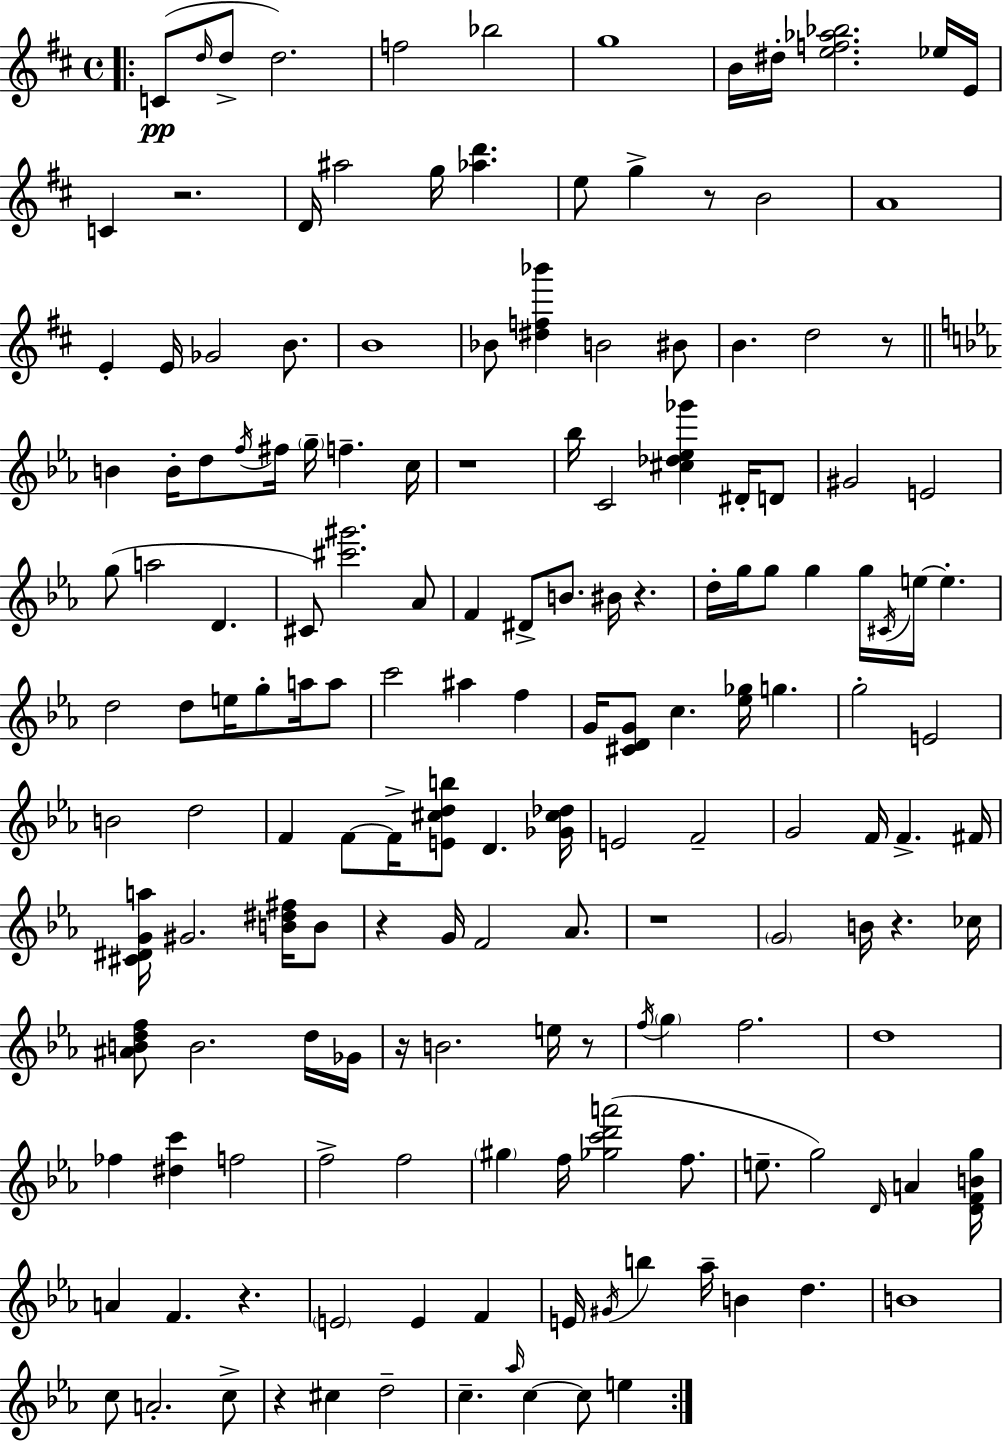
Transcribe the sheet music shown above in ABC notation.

X:1
T:
M:C
L:1/8
K:D
|: (!pp!=C {d/2} !accent!d d6) | =f4 _b4 | g8 | B/2 .^d/2 [e=f_a_b]6 _e/2 =E/2 |
=C2 z6 | D/2 ^a4 g/2 [_ad']3 | e !accent!g2 z B4 | A8 |
.E2 E/2 _G4 B3/2 | B8 | _B [^d=f_b']2 =B4 ^B | B3 d4 z ||
K:Eb
=B2 .=B/2 d {/f/2} ^f/2 !tenuto!g/2 !tenuto!=f3 c/2 | z8 | b/2 C4 [^c_de_g']2 .^D/2 =D | ^G4 =E4 |
(g =a4 D3 | ^C) [^c'^g']6 A | F2 !accent!^D =B3/2 ^B/2 z3 | .d/2 g/2 g g2 g/2 {/^C/2} =e/2- .=e3 |
d4 d =e/2 .g =a/2 =a | c'4 ^a2 f2 | G/2 [^CDG] =c3 [e_g]/2 =g3 | .g4 =E4 |
=B4 d4 | F2 F- !accent!F/2 [=E^cd=b] D3 [_G^c_d]/2 | =E4 !tenuto!F4 | G4 F/2 !accent!F3 ^F/2 |
[^C^DG=a]/2 ^G6 [=B^d^f]/2 =B | z2 G/2 F4 A3/2 | z8 | G4 =B/2 z3 _c/2 |
[^A=Bdf] =B6 d/2 _G/2 | z/2 =B6 =e/2 z | {/f/2} g2 f6 | d8 |
_f2 [^dc']2 =f4 | !accent!f4 f4 | ^g2 f/2 ([_gc'd'=a']4 f3/2 | !tenuto!=e3/2 g4) {D/2} =A2 [DF=Bg]/2 |
=A2 F3 z3 | =E4 =E2 F2 | =E/2 {/^G/2} =b2 !tenuto!a/2 =B2 d3 | =B8 |
c .=A6 !accent!c | z2 ^c2 !tenuto!d4 | !tenuto!c3 {a/2} c2- c =e2 :|